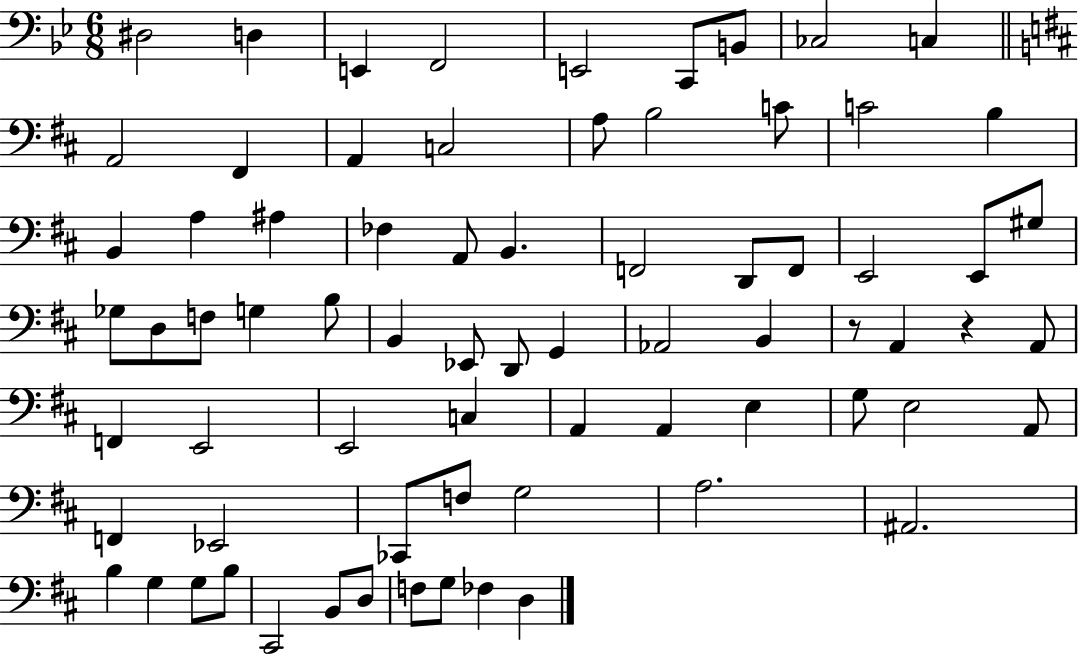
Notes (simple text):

D#3/h D3/q E2/q F2/h E2/h C2/e B2/e Cb3/h C3/q A2/h F#2/q A2/q C3/h A3/e B3/h C4/e C4/h B3/q B2/q A3/q A#3/q Fb3/q A2/e B2/q. F2/h D2/e F2/e E2/h E2/e G#3/e Gb3/e D3/e F3/e G3/q B3/e B2/q Eb2/e D2/e G2/q Ab2/h B2/q R/e A2/q R/q A2/e F2/q E2/h E2/h C3/q A2/q A2/q E3/q G3/e E3/h A2/e F2/q Eb2/h Cb2/e F3/e G3/h A3/h. A#2/h. B3/q G3/q G3/e B3/e C#2/h B2/e D3/e F3/e G3/e Fb3/q D3/q